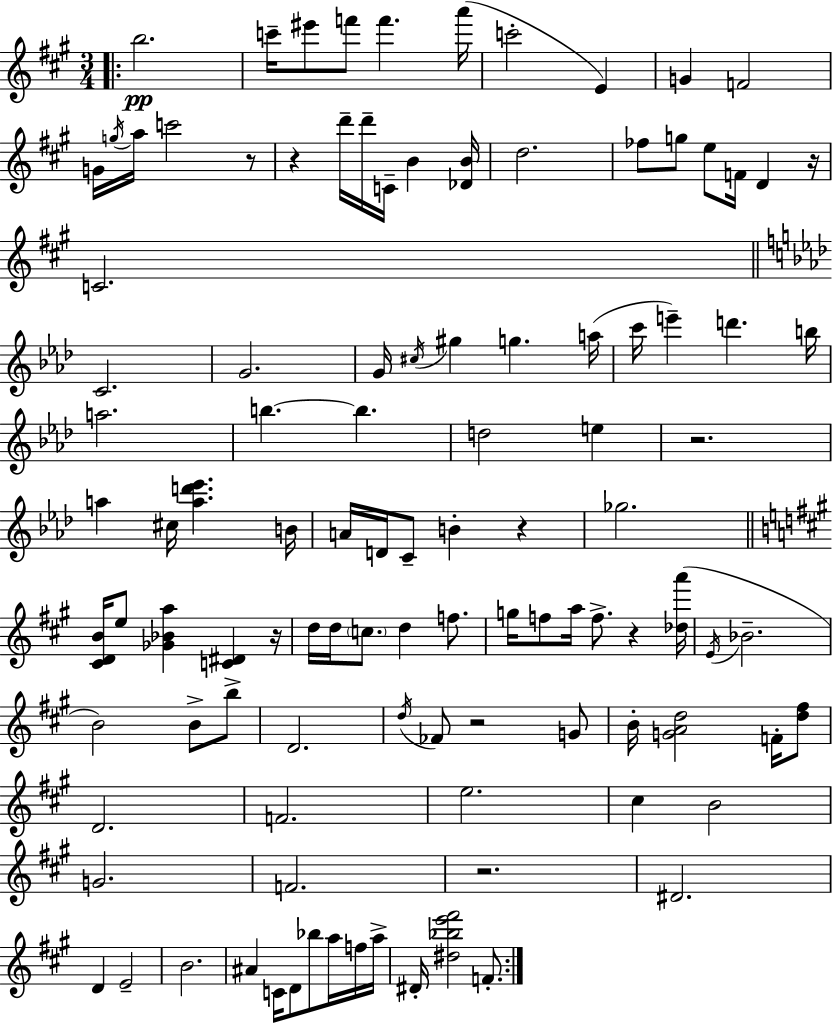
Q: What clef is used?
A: treble